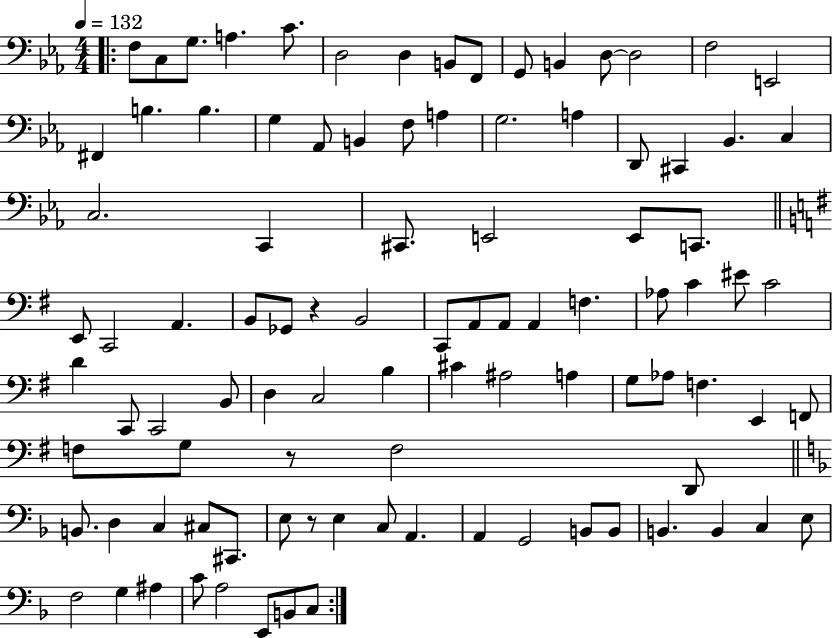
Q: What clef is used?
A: bass